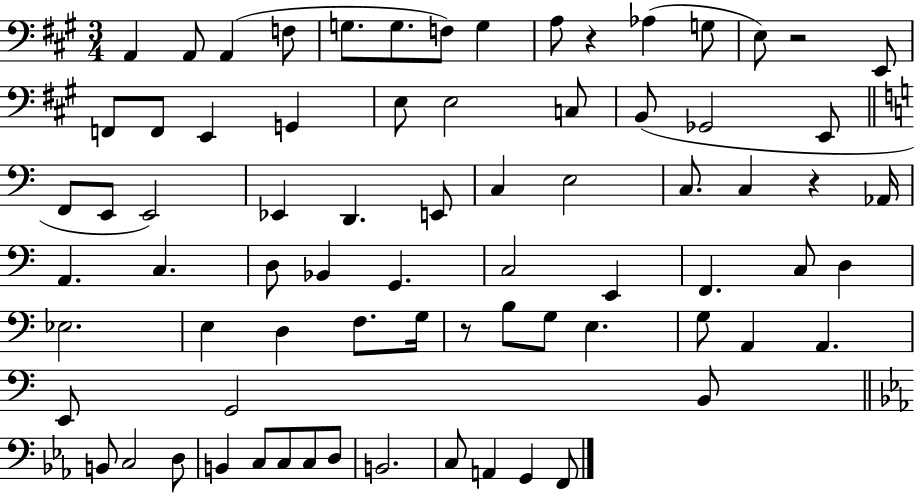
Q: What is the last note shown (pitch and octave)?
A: F2